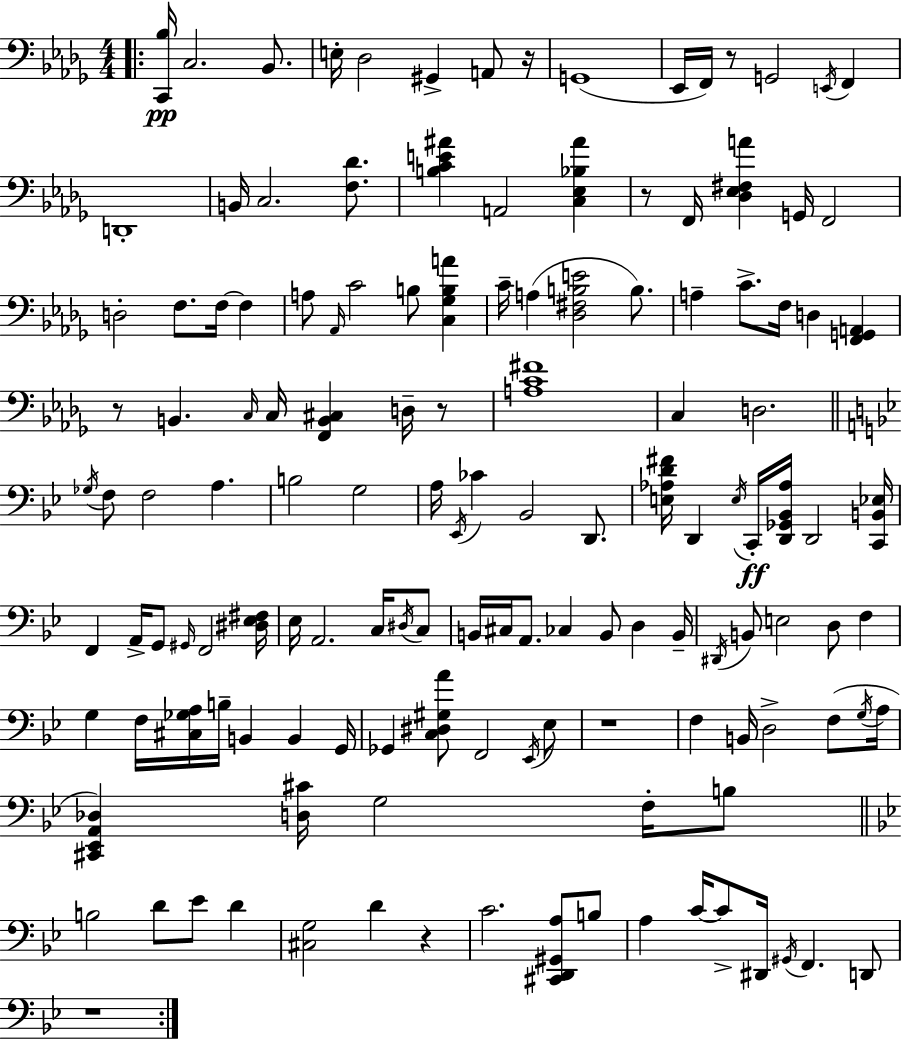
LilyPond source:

{
  \clef bass
  \numericTimeSignature
  \time 4/4
  \key bes \minor
  \repeat volta 2 { \bar ".|:" <c, bes>16\pp c2. bes,8. | e16-. des2 gis,4-> a,8 r16 | g,1( | ees,16 f,16) r8 g,2 \acciaccatura { e,16 } f,4 | \break d,1-. | b,16 c2. <f des'>8. | <b c' e' ais'>4 a,2 <c ees bes ais'>4 | r8 f,16 <des ees fis a'>4 g,16 f,2 | \break d2-. f8. f16~ f4 | a8 \grace { aes,16 } c'2 b8 <c ges b a'>4 | c'16-- a4( <des fis b e'>2 b8.) | a4-- c'8.-> f16 d4 <f, g, a,>4 | \break r8 b,4. \grace { c16 } c16 <f, b, cis>4 d16-- r8 | <a c' fis'>1 | c4 d2. | \bar "||" \break \key bes \major \acciaccatura { ges16 } f8 f2 a4. | b2 g2 | a16 \acciaccatura { ees,16 } ces'4 bes,2 d,8. | <e aes d' fis'>16 d,4 \acciaccatura { e16 } c,16-.\ff <d, ges, bes, aes>16 d,2 <c, b, ees>16 | \break f,4 a,16-> g,8 \grace { gis,16 } f,2 <dis ees fis>16 | ees16 a,2. c16 \acciaccatura { dis16 } c8 | b,16 cis16 a,8. ces4 b,8 d4 b,16-- | \acciaccatura { dis,16 } b,8 e2 d8 f4 | \break g4 f16 <cis ges a>16 b16-- b,4 b,4 g,16 | ges,4 <c dis gis a'>8 f,2 \acciaccatura { ees,16 } ees8 | r1 | f4 b,16 d2-> f8( \acciaccatura { g16 } a16 | \break <cis, ees, a, des>4) <d cis'>16 g2 f16-. b8 | \bar "||" \break \key g \minor b2 d'8 ees'8 d'4 | <cis g>2 d'4 r4 | c'2. <cis, d, gis, a>8 b8 | a4 c'16~ c'8-> dis,16 \acciaccatura { gis,16 } f,4. d,8 | \break r1 | }
}